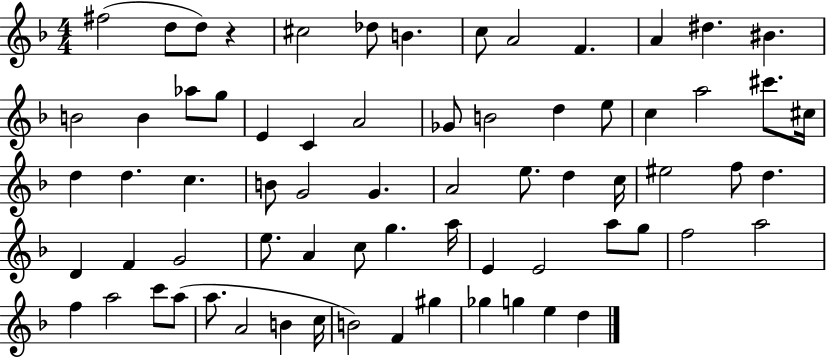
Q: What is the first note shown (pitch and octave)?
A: F#5